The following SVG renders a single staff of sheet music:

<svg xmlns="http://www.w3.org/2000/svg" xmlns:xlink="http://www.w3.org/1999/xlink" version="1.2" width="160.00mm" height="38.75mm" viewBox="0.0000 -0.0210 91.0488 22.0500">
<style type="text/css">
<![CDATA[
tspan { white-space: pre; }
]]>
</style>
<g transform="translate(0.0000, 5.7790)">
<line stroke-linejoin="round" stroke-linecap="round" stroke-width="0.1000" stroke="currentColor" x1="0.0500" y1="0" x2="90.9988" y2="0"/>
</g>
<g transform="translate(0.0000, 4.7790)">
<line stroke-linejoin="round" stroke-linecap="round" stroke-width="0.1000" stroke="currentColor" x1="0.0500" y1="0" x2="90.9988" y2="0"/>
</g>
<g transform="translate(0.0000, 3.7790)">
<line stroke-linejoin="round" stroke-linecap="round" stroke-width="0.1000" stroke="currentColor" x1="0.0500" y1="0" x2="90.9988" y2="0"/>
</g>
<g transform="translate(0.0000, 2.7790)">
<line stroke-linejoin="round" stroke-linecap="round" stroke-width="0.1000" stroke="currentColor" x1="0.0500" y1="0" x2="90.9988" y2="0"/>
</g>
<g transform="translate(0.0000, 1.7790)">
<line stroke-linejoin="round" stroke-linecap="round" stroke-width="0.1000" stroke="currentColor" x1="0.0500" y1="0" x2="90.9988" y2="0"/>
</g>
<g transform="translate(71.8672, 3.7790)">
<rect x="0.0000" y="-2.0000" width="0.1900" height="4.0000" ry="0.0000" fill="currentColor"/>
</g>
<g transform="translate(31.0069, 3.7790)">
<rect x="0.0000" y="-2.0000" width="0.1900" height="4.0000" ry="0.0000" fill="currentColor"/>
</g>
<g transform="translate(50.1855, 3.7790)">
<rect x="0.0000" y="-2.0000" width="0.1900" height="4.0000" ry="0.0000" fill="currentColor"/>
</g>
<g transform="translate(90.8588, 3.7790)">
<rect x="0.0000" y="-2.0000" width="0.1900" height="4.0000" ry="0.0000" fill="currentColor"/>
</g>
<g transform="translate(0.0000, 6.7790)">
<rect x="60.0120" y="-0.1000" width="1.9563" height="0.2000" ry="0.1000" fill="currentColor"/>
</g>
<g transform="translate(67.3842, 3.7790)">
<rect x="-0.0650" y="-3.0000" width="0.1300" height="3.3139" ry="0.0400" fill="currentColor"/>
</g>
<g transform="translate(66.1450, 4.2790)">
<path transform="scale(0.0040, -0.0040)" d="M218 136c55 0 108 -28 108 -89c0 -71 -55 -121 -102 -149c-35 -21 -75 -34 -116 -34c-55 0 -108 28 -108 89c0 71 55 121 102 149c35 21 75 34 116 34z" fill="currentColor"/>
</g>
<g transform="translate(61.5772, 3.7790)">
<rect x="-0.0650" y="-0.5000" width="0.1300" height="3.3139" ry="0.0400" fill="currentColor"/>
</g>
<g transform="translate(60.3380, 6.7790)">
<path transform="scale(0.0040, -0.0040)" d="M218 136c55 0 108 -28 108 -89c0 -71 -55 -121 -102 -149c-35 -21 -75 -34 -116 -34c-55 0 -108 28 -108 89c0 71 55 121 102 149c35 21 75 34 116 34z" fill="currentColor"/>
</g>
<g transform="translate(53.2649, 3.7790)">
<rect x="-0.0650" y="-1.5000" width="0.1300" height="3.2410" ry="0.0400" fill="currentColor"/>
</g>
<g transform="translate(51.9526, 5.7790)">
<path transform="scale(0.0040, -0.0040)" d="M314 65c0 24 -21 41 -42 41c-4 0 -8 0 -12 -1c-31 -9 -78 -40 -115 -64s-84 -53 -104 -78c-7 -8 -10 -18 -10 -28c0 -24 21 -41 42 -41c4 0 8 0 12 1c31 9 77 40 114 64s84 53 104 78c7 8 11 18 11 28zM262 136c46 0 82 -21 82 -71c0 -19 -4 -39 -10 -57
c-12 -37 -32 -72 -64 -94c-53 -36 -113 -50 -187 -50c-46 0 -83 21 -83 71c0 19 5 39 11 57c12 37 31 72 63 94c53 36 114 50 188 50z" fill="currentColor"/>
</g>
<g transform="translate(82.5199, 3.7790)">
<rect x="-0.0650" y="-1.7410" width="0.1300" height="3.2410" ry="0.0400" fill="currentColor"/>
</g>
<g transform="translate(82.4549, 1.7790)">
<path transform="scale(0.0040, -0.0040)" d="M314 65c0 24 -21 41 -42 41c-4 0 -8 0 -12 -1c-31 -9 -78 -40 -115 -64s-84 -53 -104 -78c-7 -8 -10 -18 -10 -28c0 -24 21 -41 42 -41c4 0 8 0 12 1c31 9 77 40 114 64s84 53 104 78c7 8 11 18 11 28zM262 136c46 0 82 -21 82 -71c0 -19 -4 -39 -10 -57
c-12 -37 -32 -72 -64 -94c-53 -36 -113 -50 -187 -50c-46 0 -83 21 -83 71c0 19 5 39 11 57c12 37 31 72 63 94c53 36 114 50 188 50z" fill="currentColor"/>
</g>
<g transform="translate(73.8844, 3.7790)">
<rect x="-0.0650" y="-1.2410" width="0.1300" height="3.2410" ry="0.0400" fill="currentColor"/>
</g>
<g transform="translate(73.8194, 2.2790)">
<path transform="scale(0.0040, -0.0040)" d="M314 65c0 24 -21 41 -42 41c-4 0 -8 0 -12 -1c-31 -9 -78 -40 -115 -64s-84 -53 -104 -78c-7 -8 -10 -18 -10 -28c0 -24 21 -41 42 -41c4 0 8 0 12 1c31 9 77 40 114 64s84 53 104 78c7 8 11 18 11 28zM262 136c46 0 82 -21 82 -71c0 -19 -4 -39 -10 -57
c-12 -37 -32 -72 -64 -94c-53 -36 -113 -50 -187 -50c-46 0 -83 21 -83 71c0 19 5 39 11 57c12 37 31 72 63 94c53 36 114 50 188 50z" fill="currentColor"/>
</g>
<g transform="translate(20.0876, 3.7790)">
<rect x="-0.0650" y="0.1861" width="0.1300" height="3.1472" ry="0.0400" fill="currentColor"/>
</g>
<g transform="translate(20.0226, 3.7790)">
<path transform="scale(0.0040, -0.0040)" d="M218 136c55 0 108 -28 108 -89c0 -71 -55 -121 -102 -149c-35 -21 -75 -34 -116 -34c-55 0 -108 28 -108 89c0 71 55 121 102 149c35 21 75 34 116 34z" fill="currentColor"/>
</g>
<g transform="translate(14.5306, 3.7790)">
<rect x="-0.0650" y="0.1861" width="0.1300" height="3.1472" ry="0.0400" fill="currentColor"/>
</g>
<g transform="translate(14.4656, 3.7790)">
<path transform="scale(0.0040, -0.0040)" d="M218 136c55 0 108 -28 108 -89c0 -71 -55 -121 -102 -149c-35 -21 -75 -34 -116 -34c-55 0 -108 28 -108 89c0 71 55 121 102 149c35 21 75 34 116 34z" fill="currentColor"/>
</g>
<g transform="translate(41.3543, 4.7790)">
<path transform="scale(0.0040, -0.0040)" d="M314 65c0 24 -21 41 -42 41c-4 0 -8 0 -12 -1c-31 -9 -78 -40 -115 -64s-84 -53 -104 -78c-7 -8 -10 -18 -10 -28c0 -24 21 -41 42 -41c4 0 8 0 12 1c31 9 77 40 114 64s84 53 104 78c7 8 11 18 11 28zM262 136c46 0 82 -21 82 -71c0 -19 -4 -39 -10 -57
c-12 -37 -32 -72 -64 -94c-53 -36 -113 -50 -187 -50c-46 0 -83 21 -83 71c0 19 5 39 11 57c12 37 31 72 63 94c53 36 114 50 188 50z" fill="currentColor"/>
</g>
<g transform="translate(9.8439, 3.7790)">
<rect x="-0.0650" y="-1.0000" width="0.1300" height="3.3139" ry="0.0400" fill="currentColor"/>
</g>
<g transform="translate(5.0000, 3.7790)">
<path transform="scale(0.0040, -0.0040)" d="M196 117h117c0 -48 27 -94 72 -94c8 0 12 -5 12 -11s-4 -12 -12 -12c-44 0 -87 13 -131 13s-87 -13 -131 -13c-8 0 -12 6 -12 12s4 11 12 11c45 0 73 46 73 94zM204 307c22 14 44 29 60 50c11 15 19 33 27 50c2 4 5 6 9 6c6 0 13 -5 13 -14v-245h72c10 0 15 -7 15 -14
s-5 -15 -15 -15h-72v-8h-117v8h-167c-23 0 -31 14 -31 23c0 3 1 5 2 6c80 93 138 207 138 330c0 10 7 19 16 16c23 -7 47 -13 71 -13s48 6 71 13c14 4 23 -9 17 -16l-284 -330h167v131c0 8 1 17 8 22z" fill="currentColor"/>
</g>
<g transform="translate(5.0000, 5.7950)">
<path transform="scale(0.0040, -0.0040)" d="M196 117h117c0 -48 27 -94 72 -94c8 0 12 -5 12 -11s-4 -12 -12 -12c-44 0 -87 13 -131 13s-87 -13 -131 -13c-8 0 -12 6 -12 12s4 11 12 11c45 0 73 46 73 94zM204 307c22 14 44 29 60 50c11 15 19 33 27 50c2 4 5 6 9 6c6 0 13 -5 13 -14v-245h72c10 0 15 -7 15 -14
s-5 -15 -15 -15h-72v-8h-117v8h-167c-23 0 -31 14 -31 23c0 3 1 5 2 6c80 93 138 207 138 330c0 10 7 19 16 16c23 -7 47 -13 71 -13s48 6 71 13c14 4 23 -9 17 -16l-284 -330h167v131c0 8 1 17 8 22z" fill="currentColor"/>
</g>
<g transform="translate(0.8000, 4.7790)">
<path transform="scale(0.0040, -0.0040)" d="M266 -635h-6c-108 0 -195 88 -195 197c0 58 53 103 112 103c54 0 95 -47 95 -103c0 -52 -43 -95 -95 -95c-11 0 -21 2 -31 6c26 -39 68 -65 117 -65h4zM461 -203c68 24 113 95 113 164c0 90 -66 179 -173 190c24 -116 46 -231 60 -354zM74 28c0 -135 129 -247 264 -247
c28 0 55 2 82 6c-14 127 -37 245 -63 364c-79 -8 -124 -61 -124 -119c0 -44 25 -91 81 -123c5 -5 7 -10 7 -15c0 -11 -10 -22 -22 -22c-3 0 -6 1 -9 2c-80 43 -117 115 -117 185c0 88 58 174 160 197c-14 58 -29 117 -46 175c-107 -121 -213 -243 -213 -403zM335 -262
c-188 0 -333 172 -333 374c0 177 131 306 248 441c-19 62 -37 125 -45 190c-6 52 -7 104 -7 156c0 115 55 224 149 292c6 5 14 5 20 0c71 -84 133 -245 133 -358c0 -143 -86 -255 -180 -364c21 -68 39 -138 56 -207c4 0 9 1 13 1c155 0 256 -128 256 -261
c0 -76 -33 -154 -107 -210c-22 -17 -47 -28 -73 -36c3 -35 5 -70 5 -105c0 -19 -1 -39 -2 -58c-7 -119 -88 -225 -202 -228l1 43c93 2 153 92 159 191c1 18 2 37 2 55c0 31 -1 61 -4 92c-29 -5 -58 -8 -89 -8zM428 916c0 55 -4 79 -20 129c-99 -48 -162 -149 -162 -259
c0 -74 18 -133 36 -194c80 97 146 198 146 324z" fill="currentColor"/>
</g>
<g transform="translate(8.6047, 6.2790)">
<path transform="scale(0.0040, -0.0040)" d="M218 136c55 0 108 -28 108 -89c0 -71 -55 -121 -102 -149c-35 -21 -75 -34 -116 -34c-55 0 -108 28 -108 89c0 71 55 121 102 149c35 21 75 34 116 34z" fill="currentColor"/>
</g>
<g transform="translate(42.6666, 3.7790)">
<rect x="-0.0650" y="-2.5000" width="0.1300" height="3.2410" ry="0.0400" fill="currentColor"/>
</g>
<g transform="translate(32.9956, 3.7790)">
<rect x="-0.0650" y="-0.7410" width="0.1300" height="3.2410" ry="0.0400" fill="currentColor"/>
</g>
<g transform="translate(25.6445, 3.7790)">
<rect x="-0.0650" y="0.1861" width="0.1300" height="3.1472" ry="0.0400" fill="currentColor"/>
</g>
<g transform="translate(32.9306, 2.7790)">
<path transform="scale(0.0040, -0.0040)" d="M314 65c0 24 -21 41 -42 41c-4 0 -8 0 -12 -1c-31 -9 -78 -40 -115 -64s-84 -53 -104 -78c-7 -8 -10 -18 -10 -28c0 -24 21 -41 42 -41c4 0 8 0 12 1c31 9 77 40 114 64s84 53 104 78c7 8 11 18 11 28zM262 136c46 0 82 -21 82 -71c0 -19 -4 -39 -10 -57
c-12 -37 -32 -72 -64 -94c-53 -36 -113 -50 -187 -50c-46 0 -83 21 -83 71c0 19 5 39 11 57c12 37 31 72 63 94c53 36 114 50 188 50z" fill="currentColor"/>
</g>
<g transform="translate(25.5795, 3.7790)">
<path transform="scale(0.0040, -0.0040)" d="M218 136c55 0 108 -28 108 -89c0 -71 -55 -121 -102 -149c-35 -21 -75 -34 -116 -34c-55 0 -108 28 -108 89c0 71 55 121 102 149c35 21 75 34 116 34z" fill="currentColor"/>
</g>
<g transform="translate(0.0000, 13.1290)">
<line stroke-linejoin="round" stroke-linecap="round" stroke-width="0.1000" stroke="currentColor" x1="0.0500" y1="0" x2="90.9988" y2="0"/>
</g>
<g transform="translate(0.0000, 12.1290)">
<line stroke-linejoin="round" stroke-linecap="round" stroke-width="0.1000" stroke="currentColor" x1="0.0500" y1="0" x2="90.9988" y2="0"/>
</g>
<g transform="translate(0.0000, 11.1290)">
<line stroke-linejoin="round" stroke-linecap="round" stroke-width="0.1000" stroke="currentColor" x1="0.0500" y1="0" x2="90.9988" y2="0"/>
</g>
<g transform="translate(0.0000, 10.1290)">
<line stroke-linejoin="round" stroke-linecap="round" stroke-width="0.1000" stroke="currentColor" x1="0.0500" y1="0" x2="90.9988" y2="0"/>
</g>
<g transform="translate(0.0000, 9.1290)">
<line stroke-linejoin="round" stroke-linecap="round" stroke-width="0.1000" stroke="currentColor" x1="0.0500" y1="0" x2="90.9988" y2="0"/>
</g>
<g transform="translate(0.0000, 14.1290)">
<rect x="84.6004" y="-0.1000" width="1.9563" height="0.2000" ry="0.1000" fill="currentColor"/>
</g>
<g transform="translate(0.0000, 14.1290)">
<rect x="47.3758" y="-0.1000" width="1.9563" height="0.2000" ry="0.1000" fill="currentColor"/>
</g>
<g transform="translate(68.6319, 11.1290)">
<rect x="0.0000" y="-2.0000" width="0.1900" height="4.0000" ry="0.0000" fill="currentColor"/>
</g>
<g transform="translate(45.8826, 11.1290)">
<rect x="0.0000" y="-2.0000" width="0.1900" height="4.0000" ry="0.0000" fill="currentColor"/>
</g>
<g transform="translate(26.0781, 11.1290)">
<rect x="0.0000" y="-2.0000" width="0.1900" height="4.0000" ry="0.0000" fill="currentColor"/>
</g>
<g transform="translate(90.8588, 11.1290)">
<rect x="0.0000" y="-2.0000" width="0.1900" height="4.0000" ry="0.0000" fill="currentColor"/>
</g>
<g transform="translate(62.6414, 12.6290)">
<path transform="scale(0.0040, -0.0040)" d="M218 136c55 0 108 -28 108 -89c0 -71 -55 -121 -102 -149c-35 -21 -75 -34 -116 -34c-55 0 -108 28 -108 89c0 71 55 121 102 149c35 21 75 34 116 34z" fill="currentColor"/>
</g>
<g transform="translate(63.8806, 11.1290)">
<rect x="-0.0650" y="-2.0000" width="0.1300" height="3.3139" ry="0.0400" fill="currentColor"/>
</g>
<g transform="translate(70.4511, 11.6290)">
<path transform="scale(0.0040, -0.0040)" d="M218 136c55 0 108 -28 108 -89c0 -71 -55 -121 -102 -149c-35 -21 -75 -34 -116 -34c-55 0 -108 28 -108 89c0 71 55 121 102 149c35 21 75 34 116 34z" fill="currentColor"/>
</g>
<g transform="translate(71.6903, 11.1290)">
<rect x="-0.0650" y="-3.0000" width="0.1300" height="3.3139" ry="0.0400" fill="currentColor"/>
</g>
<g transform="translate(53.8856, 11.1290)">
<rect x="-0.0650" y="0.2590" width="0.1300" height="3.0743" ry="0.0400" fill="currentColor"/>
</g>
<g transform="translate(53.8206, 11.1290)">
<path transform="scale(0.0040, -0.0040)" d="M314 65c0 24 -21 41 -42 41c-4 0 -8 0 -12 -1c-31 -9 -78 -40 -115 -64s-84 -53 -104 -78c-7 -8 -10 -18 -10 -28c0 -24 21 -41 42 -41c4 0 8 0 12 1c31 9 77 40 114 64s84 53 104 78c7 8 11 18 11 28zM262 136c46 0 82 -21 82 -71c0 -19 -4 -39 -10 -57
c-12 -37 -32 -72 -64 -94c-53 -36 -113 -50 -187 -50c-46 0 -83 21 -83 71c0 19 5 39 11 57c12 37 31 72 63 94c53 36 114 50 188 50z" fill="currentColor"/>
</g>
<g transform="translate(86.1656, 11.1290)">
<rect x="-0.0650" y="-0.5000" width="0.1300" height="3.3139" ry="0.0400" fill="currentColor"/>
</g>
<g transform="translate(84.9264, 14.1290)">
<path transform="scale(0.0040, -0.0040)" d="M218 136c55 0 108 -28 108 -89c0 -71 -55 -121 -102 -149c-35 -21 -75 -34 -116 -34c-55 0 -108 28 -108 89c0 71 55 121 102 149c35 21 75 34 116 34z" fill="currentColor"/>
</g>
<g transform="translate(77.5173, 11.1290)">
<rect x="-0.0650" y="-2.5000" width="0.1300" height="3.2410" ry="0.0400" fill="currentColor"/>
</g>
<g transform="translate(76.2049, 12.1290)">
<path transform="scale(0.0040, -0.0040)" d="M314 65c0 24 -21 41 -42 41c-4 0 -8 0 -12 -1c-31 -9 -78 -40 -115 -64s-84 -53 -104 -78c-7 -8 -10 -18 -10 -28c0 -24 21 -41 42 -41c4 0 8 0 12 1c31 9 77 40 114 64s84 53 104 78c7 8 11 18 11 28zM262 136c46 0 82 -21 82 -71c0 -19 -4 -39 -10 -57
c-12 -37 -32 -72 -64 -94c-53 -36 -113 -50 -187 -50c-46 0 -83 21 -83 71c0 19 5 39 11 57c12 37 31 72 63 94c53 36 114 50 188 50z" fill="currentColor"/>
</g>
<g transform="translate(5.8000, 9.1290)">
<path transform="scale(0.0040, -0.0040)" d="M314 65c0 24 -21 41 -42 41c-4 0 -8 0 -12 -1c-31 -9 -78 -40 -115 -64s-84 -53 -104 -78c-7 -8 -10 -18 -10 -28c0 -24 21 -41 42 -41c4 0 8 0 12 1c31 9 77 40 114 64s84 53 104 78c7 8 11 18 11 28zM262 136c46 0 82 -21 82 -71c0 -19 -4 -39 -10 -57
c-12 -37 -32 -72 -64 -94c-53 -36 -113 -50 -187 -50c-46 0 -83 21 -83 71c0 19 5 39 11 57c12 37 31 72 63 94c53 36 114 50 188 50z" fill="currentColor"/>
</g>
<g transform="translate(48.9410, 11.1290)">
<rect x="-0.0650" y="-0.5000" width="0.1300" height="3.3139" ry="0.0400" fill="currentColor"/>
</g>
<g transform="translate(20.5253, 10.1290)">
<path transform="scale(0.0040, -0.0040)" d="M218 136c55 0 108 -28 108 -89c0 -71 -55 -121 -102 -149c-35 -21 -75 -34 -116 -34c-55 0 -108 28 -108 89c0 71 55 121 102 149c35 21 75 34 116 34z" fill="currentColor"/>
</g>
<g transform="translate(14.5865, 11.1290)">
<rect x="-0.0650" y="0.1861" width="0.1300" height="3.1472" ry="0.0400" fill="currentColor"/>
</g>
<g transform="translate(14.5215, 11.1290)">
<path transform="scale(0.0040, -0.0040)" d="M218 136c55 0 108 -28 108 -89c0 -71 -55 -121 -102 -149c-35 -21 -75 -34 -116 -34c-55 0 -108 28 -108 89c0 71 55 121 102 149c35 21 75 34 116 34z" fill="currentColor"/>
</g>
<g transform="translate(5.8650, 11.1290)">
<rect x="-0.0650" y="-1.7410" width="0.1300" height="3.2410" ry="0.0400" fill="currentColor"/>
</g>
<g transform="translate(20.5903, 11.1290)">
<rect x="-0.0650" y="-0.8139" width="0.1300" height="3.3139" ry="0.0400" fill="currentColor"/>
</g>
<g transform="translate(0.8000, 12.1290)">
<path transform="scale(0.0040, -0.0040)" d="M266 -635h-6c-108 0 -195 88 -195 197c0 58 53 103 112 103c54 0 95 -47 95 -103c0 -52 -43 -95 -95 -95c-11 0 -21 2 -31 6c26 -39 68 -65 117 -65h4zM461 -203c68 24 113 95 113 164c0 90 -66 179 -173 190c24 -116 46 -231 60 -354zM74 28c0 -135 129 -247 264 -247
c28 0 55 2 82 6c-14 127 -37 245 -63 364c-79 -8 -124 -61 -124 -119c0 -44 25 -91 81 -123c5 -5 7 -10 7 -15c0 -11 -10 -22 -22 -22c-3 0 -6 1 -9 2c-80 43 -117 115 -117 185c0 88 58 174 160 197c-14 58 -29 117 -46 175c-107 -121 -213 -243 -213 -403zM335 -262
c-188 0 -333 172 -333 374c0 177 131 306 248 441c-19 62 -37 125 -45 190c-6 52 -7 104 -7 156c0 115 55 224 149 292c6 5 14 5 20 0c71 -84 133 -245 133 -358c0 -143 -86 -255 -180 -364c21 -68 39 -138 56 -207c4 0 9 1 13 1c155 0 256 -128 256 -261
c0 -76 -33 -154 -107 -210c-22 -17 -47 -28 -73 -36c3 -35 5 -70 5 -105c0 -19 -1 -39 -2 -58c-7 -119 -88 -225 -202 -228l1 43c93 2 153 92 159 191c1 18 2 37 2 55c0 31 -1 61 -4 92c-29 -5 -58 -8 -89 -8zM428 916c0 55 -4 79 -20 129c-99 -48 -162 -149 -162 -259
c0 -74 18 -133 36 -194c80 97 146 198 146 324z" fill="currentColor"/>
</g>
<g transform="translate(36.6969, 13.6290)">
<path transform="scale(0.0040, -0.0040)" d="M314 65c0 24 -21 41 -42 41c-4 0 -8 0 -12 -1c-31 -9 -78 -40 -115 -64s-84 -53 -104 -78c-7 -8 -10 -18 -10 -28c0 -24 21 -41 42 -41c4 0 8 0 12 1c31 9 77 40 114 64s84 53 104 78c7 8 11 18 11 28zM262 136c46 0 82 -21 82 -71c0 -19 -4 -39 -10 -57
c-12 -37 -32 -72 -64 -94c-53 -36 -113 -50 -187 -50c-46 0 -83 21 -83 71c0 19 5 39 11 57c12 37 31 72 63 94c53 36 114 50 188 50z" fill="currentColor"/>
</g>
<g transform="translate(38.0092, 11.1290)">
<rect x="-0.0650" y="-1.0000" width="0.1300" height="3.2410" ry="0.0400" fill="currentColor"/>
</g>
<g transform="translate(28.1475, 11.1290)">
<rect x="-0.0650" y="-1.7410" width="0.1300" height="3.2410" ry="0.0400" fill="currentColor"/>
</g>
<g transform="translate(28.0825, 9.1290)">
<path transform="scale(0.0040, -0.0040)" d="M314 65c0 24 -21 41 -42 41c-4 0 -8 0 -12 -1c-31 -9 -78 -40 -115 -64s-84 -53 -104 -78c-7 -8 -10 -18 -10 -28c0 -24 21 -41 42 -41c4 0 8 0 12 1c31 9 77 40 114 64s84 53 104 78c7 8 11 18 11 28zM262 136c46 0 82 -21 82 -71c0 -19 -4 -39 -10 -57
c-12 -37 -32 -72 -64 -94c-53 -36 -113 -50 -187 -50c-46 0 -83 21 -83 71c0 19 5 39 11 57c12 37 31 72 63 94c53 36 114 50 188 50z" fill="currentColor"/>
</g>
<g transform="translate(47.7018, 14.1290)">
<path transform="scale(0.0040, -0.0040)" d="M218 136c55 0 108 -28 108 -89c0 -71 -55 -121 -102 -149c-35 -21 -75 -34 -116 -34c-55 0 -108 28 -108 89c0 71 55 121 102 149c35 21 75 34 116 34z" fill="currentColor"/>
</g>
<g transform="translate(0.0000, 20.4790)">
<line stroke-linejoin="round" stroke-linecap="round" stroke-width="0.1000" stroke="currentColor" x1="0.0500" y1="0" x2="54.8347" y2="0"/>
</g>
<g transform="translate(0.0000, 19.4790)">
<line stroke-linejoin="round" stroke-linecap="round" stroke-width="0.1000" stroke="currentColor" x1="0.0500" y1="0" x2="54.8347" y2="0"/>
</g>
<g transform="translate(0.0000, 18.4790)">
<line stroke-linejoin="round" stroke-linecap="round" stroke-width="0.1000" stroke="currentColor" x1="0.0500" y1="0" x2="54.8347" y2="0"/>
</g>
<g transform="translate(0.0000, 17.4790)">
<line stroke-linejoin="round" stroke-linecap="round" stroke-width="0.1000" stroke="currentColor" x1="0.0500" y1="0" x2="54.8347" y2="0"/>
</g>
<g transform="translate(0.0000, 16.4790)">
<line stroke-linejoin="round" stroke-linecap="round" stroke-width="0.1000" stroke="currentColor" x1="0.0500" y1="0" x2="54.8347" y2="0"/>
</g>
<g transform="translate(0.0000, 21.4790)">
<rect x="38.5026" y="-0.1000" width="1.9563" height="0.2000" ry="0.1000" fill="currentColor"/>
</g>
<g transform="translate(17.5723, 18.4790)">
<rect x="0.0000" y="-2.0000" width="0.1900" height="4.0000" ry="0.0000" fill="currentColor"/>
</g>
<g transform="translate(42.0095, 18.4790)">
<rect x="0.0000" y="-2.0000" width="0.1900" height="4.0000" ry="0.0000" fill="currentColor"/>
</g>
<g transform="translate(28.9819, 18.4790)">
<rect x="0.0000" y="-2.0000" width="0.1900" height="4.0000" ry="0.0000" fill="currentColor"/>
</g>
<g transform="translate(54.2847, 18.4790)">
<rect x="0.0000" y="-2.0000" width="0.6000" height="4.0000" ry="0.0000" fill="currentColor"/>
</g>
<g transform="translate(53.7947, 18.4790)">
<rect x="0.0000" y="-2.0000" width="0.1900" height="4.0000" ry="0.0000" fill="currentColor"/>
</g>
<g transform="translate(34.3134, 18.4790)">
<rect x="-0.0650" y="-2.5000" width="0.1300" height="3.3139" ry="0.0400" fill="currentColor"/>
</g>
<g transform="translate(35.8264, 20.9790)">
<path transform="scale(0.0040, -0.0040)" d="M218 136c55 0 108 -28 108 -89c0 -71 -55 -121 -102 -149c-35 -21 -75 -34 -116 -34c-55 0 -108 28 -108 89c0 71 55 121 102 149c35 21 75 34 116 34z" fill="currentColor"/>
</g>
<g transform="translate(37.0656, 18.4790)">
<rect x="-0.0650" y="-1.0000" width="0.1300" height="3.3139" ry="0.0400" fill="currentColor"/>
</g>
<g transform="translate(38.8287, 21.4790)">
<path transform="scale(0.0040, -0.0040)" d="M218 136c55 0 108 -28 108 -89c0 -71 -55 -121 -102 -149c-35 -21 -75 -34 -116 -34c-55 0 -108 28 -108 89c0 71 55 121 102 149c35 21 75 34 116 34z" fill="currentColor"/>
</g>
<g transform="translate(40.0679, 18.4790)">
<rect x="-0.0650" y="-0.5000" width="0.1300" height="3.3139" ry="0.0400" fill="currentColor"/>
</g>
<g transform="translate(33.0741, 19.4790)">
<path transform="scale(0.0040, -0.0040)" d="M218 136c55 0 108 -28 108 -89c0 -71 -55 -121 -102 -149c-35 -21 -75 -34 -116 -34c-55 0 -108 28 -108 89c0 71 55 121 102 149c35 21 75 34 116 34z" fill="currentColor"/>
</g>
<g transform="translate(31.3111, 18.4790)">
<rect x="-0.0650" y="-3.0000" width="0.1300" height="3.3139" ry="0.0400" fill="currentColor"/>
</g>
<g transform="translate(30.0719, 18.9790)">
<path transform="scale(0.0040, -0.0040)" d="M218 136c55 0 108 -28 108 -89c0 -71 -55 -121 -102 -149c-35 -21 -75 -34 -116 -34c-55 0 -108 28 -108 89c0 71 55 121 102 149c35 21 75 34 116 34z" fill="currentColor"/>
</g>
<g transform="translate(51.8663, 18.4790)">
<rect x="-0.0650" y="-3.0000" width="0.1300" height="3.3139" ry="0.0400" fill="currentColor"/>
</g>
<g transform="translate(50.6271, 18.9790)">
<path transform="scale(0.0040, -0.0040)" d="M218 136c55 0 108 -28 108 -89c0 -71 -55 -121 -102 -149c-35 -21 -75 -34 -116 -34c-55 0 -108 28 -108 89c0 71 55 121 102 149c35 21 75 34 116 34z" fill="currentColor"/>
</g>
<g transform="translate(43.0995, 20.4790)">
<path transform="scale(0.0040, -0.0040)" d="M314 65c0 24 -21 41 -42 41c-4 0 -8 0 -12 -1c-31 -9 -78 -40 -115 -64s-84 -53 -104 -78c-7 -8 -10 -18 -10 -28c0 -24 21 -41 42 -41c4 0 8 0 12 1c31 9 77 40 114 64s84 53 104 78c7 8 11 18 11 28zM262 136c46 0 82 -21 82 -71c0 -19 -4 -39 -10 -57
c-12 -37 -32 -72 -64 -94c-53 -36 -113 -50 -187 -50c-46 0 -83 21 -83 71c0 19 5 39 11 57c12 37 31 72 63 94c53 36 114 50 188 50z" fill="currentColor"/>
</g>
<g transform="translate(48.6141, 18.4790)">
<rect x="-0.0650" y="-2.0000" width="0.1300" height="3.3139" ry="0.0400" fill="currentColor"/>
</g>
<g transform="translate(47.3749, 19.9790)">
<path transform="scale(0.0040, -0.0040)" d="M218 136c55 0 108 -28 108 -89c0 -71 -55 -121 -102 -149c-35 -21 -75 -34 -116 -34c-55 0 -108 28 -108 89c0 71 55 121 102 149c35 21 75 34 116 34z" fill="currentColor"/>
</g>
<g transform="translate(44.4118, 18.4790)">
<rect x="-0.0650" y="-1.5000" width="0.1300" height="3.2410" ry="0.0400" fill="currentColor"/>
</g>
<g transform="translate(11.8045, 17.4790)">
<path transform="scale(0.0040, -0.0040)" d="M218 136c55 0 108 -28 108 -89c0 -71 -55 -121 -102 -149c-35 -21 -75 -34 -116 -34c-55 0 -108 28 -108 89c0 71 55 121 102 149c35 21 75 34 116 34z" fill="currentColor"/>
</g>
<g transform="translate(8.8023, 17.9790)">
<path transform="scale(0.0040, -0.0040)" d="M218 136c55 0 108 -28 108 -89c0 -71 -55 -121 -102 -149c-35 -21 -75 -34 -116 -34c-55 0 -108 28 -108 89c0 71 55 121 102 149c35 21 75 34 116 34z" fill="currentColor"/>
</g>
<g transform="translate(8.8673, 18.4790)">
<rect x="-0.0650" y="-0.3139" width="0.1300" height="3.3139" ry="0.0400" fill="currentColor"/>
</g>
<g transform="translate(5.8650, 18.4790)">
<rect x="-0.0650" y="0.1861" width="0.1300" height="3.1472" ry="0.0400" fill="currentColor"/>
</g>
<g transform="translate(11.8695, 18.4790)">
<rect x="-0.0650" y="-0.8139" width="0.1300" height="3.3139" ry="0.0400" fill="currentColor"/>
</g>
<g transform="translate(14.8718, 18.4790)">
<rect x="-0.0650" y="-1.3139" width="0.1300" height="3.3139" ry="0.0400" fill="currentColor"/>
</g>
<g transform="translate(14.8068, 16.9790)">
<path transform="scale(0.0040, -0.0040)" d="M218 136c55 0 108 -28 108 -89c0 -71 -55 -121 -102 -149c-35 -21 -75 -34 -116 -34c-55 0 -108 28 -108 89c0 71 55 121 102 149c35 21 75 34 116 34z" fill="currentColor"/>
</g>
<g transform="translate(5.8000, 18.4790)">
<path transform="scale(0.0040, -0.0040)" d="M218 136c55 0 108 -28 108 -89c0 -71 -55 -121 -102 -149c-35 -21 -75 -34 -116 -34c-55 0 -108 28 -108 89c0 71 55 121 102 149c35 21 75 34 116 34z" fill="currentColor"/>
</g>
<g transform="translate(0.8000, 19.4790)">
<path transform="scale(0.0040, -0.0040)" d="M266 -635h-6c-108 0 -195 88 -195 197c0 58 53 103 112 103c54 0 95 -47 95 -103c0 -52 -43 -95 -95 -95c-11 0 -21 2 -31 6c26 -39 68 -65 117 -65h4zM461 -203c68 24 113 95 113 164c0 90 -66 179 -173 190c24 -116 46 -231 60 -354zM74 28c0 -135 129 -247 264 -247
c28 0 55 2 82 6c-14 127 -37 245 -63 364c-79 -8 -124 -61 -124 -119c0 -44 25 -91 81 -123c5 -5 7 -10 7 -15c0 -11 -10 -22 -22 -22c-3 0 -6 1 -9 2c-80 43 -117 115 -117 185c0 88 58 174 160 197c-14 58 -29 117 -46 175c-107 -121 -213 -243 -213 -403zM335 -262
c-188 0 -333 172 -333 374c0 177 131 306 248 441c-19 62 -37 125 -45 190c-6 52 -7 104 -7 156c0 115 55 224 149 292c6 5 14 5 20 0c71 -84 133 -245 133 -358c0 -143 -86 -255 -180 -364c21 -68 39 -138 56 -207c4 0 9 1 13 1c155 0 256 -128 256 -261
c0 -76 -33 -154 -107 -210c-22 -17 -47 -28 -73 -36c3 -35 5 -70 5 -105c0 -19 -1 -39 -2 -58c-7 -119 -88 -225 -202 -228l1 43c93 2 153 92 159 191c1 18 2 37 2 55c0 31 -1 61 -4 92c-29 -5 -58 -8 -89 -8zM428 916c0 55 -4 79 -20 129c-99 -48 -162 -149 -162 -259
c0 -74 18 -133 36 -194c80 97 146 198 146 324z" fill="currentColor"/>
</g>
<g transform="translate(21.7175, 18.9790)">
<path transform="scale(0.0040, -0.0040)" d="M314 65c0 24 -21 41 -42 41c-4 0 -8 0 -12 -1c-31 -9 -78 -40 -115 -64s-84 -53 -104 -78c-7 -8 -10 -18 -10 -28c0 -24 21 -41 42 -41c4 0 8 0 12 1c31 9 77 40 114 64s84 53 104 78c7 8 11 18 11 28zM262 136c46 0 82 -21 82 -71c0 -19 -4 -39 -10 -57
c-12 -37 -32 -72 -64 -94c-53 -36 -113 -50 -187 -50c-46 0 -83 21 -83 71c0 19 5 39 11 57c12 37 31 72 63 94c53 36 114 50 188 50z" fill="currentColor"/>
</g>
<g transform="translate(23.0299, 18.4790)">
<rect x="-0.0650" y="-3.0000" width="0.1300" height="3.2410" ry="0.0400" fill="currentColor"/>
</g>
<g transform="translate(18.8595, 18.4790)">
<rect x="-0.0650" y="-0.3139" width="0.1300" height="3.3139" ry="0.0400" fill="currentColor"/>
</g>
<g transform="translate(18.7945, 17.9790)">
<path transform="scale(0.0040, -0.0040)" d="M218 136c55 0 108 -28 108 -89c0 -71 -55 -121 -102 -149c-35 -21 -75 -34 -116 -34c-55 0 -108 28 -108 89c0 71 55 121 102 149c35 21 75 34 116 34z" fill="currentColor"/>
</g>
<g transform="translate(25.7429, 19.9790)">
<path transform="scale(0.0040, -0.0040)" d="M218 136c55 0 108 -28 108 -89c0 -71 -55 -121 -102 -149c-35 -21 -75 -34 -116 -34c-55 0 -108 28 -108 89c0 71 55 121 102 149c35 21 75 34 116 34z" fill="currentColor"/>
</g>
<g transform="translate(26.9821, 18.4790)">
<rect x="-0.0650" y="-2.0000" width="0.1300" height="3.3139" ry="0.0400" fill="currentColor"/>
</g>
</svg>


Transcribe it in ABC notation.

X:1
T:
M:4/4
L:1/8
K:C
D2 B2 B2 B2 | d4 G4 | E4 C2 A2 | e4 f4 |
f4 B2 d2 | f4 D4 | C2 B4 F2 | A2 G4 C2 |
B2 c2 d2 e2 | c2 A4 F2 | A2 G2 D2 C2 | E4 F2 A2 |]